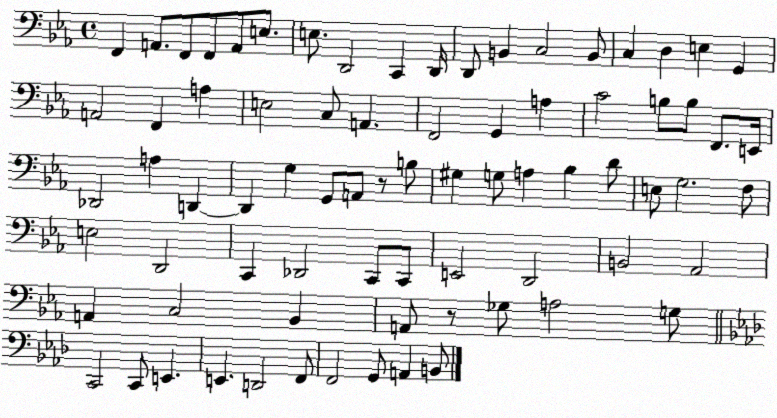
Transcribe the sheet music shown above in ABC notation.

X:1
T:
M:C
L:1/8
K:Eb clef=bass
F,,2 =A,,3/2 F,, F,, =A,, =E,3/2 | =E,3/2 D,,4 C,,2 D,,/2 | D,, =B,,2 C,4 =B,, | C,2 D,2 =E,2 G,,2 |
=A,,4 F,,2 =A,2 | =E,4 C, =A,,3 | F,,4 G,,2 =A,2 | C4 =B, =B, F,,3/2 =E,,/2 |
_D,,4 =A,2 =D,,2- | D,,2 G,2 G,, =A,, z =B, | ^G,2 =G, =A,2 B,2 D | =E, G,6 F, |
=E,4 D,,4 | C,,2 _D,,4 C,, C,, | =E,,4 D,,4 | =B,,4 A,,4 |
=A,,2 C,4 B,,2 | =A,, z _G, =A,4 =G, ||
K:Ab clef=bass
C,,4 C,, =E,,3 | =E,,3 =D,,4 F,, | F,,4 G,, =A,,2 =B,, |]